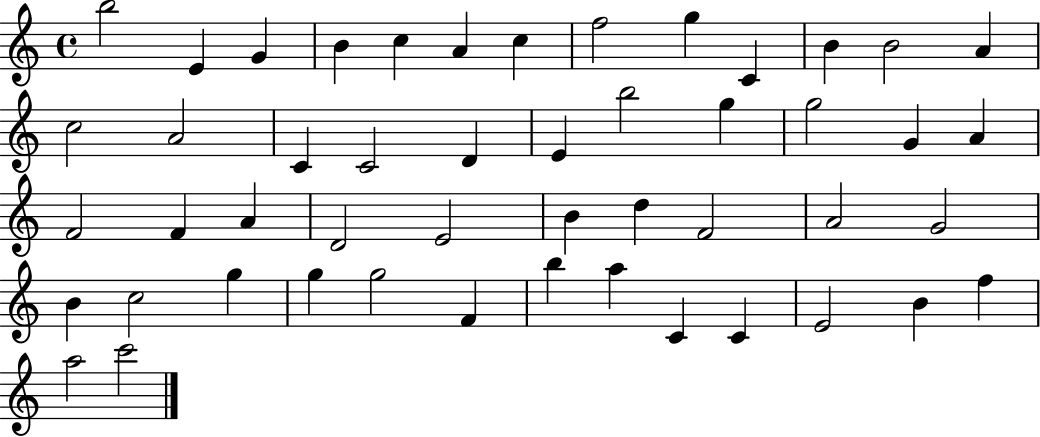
{
  \clef treble
  \time 4/4
  \defaultTimeSignature
  \key c \major
  b''2 e'4 g'4 | b'4 c''4 a'4 c''4 | f''2 g''4 c'4 | b'4 b'2 a'4 | \break c''2 a'2 | c'4 c'2 d'4 | e'4 b''2 g''4 | g''2 g'4 a'4 | \break f'2 f'4 a'4 | d'2 e'2 | b'4 d''4 f'2 | a'2 g'2 | \break b'4 c''2 g''4 | g''4 g''2 f'4 | b''4 a''4 c'4 c'4 | e'2 b'4 f''4 | \break a''2 c'''2 | \bar "|."
}